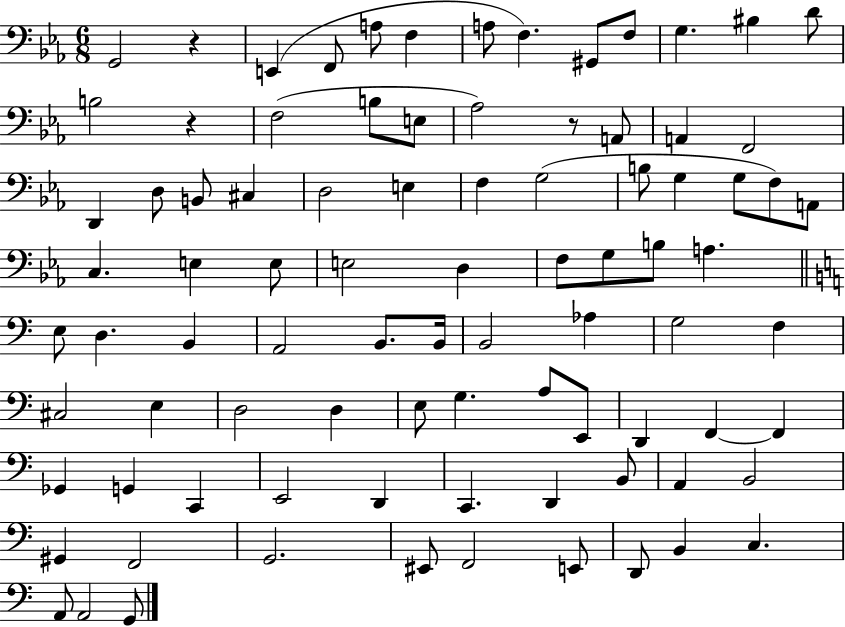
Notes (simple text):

G2/h R/q E2/q F2/e A3/e F3/q A3/e F3/q. G#2/e F3/e G3/q. B#3/q D4/e B3/h R/q F3/h B3/e E3/e Ab3/h R/e A2/e A2/q F2/h D2/q D3/e B2/e C#3/q D3/h E3/q F3/q G3/h B3/e G3/q G3/e F3/e A2/e C3/q. E3/q E3/e E3/h D3/q F3/e G3/e B3/e A3/q. E3/e D3/q. B2/q A2/h B2/e. B2/s B2/h Ab3/q G3/h F3/q C#3/h E3/q D3/h D3/q E3/e G3/q. A3/e E2/e D2/q F2/q F2/q Gb2/q G2/q C2/q E2/h D2/q C2/q. D2/q B2/e A2/q B2/h G#2/q F2/h G2/h. E#2/e F2/h E2/e D2/e B2/q C3/q. A2/e A2/h G2/e